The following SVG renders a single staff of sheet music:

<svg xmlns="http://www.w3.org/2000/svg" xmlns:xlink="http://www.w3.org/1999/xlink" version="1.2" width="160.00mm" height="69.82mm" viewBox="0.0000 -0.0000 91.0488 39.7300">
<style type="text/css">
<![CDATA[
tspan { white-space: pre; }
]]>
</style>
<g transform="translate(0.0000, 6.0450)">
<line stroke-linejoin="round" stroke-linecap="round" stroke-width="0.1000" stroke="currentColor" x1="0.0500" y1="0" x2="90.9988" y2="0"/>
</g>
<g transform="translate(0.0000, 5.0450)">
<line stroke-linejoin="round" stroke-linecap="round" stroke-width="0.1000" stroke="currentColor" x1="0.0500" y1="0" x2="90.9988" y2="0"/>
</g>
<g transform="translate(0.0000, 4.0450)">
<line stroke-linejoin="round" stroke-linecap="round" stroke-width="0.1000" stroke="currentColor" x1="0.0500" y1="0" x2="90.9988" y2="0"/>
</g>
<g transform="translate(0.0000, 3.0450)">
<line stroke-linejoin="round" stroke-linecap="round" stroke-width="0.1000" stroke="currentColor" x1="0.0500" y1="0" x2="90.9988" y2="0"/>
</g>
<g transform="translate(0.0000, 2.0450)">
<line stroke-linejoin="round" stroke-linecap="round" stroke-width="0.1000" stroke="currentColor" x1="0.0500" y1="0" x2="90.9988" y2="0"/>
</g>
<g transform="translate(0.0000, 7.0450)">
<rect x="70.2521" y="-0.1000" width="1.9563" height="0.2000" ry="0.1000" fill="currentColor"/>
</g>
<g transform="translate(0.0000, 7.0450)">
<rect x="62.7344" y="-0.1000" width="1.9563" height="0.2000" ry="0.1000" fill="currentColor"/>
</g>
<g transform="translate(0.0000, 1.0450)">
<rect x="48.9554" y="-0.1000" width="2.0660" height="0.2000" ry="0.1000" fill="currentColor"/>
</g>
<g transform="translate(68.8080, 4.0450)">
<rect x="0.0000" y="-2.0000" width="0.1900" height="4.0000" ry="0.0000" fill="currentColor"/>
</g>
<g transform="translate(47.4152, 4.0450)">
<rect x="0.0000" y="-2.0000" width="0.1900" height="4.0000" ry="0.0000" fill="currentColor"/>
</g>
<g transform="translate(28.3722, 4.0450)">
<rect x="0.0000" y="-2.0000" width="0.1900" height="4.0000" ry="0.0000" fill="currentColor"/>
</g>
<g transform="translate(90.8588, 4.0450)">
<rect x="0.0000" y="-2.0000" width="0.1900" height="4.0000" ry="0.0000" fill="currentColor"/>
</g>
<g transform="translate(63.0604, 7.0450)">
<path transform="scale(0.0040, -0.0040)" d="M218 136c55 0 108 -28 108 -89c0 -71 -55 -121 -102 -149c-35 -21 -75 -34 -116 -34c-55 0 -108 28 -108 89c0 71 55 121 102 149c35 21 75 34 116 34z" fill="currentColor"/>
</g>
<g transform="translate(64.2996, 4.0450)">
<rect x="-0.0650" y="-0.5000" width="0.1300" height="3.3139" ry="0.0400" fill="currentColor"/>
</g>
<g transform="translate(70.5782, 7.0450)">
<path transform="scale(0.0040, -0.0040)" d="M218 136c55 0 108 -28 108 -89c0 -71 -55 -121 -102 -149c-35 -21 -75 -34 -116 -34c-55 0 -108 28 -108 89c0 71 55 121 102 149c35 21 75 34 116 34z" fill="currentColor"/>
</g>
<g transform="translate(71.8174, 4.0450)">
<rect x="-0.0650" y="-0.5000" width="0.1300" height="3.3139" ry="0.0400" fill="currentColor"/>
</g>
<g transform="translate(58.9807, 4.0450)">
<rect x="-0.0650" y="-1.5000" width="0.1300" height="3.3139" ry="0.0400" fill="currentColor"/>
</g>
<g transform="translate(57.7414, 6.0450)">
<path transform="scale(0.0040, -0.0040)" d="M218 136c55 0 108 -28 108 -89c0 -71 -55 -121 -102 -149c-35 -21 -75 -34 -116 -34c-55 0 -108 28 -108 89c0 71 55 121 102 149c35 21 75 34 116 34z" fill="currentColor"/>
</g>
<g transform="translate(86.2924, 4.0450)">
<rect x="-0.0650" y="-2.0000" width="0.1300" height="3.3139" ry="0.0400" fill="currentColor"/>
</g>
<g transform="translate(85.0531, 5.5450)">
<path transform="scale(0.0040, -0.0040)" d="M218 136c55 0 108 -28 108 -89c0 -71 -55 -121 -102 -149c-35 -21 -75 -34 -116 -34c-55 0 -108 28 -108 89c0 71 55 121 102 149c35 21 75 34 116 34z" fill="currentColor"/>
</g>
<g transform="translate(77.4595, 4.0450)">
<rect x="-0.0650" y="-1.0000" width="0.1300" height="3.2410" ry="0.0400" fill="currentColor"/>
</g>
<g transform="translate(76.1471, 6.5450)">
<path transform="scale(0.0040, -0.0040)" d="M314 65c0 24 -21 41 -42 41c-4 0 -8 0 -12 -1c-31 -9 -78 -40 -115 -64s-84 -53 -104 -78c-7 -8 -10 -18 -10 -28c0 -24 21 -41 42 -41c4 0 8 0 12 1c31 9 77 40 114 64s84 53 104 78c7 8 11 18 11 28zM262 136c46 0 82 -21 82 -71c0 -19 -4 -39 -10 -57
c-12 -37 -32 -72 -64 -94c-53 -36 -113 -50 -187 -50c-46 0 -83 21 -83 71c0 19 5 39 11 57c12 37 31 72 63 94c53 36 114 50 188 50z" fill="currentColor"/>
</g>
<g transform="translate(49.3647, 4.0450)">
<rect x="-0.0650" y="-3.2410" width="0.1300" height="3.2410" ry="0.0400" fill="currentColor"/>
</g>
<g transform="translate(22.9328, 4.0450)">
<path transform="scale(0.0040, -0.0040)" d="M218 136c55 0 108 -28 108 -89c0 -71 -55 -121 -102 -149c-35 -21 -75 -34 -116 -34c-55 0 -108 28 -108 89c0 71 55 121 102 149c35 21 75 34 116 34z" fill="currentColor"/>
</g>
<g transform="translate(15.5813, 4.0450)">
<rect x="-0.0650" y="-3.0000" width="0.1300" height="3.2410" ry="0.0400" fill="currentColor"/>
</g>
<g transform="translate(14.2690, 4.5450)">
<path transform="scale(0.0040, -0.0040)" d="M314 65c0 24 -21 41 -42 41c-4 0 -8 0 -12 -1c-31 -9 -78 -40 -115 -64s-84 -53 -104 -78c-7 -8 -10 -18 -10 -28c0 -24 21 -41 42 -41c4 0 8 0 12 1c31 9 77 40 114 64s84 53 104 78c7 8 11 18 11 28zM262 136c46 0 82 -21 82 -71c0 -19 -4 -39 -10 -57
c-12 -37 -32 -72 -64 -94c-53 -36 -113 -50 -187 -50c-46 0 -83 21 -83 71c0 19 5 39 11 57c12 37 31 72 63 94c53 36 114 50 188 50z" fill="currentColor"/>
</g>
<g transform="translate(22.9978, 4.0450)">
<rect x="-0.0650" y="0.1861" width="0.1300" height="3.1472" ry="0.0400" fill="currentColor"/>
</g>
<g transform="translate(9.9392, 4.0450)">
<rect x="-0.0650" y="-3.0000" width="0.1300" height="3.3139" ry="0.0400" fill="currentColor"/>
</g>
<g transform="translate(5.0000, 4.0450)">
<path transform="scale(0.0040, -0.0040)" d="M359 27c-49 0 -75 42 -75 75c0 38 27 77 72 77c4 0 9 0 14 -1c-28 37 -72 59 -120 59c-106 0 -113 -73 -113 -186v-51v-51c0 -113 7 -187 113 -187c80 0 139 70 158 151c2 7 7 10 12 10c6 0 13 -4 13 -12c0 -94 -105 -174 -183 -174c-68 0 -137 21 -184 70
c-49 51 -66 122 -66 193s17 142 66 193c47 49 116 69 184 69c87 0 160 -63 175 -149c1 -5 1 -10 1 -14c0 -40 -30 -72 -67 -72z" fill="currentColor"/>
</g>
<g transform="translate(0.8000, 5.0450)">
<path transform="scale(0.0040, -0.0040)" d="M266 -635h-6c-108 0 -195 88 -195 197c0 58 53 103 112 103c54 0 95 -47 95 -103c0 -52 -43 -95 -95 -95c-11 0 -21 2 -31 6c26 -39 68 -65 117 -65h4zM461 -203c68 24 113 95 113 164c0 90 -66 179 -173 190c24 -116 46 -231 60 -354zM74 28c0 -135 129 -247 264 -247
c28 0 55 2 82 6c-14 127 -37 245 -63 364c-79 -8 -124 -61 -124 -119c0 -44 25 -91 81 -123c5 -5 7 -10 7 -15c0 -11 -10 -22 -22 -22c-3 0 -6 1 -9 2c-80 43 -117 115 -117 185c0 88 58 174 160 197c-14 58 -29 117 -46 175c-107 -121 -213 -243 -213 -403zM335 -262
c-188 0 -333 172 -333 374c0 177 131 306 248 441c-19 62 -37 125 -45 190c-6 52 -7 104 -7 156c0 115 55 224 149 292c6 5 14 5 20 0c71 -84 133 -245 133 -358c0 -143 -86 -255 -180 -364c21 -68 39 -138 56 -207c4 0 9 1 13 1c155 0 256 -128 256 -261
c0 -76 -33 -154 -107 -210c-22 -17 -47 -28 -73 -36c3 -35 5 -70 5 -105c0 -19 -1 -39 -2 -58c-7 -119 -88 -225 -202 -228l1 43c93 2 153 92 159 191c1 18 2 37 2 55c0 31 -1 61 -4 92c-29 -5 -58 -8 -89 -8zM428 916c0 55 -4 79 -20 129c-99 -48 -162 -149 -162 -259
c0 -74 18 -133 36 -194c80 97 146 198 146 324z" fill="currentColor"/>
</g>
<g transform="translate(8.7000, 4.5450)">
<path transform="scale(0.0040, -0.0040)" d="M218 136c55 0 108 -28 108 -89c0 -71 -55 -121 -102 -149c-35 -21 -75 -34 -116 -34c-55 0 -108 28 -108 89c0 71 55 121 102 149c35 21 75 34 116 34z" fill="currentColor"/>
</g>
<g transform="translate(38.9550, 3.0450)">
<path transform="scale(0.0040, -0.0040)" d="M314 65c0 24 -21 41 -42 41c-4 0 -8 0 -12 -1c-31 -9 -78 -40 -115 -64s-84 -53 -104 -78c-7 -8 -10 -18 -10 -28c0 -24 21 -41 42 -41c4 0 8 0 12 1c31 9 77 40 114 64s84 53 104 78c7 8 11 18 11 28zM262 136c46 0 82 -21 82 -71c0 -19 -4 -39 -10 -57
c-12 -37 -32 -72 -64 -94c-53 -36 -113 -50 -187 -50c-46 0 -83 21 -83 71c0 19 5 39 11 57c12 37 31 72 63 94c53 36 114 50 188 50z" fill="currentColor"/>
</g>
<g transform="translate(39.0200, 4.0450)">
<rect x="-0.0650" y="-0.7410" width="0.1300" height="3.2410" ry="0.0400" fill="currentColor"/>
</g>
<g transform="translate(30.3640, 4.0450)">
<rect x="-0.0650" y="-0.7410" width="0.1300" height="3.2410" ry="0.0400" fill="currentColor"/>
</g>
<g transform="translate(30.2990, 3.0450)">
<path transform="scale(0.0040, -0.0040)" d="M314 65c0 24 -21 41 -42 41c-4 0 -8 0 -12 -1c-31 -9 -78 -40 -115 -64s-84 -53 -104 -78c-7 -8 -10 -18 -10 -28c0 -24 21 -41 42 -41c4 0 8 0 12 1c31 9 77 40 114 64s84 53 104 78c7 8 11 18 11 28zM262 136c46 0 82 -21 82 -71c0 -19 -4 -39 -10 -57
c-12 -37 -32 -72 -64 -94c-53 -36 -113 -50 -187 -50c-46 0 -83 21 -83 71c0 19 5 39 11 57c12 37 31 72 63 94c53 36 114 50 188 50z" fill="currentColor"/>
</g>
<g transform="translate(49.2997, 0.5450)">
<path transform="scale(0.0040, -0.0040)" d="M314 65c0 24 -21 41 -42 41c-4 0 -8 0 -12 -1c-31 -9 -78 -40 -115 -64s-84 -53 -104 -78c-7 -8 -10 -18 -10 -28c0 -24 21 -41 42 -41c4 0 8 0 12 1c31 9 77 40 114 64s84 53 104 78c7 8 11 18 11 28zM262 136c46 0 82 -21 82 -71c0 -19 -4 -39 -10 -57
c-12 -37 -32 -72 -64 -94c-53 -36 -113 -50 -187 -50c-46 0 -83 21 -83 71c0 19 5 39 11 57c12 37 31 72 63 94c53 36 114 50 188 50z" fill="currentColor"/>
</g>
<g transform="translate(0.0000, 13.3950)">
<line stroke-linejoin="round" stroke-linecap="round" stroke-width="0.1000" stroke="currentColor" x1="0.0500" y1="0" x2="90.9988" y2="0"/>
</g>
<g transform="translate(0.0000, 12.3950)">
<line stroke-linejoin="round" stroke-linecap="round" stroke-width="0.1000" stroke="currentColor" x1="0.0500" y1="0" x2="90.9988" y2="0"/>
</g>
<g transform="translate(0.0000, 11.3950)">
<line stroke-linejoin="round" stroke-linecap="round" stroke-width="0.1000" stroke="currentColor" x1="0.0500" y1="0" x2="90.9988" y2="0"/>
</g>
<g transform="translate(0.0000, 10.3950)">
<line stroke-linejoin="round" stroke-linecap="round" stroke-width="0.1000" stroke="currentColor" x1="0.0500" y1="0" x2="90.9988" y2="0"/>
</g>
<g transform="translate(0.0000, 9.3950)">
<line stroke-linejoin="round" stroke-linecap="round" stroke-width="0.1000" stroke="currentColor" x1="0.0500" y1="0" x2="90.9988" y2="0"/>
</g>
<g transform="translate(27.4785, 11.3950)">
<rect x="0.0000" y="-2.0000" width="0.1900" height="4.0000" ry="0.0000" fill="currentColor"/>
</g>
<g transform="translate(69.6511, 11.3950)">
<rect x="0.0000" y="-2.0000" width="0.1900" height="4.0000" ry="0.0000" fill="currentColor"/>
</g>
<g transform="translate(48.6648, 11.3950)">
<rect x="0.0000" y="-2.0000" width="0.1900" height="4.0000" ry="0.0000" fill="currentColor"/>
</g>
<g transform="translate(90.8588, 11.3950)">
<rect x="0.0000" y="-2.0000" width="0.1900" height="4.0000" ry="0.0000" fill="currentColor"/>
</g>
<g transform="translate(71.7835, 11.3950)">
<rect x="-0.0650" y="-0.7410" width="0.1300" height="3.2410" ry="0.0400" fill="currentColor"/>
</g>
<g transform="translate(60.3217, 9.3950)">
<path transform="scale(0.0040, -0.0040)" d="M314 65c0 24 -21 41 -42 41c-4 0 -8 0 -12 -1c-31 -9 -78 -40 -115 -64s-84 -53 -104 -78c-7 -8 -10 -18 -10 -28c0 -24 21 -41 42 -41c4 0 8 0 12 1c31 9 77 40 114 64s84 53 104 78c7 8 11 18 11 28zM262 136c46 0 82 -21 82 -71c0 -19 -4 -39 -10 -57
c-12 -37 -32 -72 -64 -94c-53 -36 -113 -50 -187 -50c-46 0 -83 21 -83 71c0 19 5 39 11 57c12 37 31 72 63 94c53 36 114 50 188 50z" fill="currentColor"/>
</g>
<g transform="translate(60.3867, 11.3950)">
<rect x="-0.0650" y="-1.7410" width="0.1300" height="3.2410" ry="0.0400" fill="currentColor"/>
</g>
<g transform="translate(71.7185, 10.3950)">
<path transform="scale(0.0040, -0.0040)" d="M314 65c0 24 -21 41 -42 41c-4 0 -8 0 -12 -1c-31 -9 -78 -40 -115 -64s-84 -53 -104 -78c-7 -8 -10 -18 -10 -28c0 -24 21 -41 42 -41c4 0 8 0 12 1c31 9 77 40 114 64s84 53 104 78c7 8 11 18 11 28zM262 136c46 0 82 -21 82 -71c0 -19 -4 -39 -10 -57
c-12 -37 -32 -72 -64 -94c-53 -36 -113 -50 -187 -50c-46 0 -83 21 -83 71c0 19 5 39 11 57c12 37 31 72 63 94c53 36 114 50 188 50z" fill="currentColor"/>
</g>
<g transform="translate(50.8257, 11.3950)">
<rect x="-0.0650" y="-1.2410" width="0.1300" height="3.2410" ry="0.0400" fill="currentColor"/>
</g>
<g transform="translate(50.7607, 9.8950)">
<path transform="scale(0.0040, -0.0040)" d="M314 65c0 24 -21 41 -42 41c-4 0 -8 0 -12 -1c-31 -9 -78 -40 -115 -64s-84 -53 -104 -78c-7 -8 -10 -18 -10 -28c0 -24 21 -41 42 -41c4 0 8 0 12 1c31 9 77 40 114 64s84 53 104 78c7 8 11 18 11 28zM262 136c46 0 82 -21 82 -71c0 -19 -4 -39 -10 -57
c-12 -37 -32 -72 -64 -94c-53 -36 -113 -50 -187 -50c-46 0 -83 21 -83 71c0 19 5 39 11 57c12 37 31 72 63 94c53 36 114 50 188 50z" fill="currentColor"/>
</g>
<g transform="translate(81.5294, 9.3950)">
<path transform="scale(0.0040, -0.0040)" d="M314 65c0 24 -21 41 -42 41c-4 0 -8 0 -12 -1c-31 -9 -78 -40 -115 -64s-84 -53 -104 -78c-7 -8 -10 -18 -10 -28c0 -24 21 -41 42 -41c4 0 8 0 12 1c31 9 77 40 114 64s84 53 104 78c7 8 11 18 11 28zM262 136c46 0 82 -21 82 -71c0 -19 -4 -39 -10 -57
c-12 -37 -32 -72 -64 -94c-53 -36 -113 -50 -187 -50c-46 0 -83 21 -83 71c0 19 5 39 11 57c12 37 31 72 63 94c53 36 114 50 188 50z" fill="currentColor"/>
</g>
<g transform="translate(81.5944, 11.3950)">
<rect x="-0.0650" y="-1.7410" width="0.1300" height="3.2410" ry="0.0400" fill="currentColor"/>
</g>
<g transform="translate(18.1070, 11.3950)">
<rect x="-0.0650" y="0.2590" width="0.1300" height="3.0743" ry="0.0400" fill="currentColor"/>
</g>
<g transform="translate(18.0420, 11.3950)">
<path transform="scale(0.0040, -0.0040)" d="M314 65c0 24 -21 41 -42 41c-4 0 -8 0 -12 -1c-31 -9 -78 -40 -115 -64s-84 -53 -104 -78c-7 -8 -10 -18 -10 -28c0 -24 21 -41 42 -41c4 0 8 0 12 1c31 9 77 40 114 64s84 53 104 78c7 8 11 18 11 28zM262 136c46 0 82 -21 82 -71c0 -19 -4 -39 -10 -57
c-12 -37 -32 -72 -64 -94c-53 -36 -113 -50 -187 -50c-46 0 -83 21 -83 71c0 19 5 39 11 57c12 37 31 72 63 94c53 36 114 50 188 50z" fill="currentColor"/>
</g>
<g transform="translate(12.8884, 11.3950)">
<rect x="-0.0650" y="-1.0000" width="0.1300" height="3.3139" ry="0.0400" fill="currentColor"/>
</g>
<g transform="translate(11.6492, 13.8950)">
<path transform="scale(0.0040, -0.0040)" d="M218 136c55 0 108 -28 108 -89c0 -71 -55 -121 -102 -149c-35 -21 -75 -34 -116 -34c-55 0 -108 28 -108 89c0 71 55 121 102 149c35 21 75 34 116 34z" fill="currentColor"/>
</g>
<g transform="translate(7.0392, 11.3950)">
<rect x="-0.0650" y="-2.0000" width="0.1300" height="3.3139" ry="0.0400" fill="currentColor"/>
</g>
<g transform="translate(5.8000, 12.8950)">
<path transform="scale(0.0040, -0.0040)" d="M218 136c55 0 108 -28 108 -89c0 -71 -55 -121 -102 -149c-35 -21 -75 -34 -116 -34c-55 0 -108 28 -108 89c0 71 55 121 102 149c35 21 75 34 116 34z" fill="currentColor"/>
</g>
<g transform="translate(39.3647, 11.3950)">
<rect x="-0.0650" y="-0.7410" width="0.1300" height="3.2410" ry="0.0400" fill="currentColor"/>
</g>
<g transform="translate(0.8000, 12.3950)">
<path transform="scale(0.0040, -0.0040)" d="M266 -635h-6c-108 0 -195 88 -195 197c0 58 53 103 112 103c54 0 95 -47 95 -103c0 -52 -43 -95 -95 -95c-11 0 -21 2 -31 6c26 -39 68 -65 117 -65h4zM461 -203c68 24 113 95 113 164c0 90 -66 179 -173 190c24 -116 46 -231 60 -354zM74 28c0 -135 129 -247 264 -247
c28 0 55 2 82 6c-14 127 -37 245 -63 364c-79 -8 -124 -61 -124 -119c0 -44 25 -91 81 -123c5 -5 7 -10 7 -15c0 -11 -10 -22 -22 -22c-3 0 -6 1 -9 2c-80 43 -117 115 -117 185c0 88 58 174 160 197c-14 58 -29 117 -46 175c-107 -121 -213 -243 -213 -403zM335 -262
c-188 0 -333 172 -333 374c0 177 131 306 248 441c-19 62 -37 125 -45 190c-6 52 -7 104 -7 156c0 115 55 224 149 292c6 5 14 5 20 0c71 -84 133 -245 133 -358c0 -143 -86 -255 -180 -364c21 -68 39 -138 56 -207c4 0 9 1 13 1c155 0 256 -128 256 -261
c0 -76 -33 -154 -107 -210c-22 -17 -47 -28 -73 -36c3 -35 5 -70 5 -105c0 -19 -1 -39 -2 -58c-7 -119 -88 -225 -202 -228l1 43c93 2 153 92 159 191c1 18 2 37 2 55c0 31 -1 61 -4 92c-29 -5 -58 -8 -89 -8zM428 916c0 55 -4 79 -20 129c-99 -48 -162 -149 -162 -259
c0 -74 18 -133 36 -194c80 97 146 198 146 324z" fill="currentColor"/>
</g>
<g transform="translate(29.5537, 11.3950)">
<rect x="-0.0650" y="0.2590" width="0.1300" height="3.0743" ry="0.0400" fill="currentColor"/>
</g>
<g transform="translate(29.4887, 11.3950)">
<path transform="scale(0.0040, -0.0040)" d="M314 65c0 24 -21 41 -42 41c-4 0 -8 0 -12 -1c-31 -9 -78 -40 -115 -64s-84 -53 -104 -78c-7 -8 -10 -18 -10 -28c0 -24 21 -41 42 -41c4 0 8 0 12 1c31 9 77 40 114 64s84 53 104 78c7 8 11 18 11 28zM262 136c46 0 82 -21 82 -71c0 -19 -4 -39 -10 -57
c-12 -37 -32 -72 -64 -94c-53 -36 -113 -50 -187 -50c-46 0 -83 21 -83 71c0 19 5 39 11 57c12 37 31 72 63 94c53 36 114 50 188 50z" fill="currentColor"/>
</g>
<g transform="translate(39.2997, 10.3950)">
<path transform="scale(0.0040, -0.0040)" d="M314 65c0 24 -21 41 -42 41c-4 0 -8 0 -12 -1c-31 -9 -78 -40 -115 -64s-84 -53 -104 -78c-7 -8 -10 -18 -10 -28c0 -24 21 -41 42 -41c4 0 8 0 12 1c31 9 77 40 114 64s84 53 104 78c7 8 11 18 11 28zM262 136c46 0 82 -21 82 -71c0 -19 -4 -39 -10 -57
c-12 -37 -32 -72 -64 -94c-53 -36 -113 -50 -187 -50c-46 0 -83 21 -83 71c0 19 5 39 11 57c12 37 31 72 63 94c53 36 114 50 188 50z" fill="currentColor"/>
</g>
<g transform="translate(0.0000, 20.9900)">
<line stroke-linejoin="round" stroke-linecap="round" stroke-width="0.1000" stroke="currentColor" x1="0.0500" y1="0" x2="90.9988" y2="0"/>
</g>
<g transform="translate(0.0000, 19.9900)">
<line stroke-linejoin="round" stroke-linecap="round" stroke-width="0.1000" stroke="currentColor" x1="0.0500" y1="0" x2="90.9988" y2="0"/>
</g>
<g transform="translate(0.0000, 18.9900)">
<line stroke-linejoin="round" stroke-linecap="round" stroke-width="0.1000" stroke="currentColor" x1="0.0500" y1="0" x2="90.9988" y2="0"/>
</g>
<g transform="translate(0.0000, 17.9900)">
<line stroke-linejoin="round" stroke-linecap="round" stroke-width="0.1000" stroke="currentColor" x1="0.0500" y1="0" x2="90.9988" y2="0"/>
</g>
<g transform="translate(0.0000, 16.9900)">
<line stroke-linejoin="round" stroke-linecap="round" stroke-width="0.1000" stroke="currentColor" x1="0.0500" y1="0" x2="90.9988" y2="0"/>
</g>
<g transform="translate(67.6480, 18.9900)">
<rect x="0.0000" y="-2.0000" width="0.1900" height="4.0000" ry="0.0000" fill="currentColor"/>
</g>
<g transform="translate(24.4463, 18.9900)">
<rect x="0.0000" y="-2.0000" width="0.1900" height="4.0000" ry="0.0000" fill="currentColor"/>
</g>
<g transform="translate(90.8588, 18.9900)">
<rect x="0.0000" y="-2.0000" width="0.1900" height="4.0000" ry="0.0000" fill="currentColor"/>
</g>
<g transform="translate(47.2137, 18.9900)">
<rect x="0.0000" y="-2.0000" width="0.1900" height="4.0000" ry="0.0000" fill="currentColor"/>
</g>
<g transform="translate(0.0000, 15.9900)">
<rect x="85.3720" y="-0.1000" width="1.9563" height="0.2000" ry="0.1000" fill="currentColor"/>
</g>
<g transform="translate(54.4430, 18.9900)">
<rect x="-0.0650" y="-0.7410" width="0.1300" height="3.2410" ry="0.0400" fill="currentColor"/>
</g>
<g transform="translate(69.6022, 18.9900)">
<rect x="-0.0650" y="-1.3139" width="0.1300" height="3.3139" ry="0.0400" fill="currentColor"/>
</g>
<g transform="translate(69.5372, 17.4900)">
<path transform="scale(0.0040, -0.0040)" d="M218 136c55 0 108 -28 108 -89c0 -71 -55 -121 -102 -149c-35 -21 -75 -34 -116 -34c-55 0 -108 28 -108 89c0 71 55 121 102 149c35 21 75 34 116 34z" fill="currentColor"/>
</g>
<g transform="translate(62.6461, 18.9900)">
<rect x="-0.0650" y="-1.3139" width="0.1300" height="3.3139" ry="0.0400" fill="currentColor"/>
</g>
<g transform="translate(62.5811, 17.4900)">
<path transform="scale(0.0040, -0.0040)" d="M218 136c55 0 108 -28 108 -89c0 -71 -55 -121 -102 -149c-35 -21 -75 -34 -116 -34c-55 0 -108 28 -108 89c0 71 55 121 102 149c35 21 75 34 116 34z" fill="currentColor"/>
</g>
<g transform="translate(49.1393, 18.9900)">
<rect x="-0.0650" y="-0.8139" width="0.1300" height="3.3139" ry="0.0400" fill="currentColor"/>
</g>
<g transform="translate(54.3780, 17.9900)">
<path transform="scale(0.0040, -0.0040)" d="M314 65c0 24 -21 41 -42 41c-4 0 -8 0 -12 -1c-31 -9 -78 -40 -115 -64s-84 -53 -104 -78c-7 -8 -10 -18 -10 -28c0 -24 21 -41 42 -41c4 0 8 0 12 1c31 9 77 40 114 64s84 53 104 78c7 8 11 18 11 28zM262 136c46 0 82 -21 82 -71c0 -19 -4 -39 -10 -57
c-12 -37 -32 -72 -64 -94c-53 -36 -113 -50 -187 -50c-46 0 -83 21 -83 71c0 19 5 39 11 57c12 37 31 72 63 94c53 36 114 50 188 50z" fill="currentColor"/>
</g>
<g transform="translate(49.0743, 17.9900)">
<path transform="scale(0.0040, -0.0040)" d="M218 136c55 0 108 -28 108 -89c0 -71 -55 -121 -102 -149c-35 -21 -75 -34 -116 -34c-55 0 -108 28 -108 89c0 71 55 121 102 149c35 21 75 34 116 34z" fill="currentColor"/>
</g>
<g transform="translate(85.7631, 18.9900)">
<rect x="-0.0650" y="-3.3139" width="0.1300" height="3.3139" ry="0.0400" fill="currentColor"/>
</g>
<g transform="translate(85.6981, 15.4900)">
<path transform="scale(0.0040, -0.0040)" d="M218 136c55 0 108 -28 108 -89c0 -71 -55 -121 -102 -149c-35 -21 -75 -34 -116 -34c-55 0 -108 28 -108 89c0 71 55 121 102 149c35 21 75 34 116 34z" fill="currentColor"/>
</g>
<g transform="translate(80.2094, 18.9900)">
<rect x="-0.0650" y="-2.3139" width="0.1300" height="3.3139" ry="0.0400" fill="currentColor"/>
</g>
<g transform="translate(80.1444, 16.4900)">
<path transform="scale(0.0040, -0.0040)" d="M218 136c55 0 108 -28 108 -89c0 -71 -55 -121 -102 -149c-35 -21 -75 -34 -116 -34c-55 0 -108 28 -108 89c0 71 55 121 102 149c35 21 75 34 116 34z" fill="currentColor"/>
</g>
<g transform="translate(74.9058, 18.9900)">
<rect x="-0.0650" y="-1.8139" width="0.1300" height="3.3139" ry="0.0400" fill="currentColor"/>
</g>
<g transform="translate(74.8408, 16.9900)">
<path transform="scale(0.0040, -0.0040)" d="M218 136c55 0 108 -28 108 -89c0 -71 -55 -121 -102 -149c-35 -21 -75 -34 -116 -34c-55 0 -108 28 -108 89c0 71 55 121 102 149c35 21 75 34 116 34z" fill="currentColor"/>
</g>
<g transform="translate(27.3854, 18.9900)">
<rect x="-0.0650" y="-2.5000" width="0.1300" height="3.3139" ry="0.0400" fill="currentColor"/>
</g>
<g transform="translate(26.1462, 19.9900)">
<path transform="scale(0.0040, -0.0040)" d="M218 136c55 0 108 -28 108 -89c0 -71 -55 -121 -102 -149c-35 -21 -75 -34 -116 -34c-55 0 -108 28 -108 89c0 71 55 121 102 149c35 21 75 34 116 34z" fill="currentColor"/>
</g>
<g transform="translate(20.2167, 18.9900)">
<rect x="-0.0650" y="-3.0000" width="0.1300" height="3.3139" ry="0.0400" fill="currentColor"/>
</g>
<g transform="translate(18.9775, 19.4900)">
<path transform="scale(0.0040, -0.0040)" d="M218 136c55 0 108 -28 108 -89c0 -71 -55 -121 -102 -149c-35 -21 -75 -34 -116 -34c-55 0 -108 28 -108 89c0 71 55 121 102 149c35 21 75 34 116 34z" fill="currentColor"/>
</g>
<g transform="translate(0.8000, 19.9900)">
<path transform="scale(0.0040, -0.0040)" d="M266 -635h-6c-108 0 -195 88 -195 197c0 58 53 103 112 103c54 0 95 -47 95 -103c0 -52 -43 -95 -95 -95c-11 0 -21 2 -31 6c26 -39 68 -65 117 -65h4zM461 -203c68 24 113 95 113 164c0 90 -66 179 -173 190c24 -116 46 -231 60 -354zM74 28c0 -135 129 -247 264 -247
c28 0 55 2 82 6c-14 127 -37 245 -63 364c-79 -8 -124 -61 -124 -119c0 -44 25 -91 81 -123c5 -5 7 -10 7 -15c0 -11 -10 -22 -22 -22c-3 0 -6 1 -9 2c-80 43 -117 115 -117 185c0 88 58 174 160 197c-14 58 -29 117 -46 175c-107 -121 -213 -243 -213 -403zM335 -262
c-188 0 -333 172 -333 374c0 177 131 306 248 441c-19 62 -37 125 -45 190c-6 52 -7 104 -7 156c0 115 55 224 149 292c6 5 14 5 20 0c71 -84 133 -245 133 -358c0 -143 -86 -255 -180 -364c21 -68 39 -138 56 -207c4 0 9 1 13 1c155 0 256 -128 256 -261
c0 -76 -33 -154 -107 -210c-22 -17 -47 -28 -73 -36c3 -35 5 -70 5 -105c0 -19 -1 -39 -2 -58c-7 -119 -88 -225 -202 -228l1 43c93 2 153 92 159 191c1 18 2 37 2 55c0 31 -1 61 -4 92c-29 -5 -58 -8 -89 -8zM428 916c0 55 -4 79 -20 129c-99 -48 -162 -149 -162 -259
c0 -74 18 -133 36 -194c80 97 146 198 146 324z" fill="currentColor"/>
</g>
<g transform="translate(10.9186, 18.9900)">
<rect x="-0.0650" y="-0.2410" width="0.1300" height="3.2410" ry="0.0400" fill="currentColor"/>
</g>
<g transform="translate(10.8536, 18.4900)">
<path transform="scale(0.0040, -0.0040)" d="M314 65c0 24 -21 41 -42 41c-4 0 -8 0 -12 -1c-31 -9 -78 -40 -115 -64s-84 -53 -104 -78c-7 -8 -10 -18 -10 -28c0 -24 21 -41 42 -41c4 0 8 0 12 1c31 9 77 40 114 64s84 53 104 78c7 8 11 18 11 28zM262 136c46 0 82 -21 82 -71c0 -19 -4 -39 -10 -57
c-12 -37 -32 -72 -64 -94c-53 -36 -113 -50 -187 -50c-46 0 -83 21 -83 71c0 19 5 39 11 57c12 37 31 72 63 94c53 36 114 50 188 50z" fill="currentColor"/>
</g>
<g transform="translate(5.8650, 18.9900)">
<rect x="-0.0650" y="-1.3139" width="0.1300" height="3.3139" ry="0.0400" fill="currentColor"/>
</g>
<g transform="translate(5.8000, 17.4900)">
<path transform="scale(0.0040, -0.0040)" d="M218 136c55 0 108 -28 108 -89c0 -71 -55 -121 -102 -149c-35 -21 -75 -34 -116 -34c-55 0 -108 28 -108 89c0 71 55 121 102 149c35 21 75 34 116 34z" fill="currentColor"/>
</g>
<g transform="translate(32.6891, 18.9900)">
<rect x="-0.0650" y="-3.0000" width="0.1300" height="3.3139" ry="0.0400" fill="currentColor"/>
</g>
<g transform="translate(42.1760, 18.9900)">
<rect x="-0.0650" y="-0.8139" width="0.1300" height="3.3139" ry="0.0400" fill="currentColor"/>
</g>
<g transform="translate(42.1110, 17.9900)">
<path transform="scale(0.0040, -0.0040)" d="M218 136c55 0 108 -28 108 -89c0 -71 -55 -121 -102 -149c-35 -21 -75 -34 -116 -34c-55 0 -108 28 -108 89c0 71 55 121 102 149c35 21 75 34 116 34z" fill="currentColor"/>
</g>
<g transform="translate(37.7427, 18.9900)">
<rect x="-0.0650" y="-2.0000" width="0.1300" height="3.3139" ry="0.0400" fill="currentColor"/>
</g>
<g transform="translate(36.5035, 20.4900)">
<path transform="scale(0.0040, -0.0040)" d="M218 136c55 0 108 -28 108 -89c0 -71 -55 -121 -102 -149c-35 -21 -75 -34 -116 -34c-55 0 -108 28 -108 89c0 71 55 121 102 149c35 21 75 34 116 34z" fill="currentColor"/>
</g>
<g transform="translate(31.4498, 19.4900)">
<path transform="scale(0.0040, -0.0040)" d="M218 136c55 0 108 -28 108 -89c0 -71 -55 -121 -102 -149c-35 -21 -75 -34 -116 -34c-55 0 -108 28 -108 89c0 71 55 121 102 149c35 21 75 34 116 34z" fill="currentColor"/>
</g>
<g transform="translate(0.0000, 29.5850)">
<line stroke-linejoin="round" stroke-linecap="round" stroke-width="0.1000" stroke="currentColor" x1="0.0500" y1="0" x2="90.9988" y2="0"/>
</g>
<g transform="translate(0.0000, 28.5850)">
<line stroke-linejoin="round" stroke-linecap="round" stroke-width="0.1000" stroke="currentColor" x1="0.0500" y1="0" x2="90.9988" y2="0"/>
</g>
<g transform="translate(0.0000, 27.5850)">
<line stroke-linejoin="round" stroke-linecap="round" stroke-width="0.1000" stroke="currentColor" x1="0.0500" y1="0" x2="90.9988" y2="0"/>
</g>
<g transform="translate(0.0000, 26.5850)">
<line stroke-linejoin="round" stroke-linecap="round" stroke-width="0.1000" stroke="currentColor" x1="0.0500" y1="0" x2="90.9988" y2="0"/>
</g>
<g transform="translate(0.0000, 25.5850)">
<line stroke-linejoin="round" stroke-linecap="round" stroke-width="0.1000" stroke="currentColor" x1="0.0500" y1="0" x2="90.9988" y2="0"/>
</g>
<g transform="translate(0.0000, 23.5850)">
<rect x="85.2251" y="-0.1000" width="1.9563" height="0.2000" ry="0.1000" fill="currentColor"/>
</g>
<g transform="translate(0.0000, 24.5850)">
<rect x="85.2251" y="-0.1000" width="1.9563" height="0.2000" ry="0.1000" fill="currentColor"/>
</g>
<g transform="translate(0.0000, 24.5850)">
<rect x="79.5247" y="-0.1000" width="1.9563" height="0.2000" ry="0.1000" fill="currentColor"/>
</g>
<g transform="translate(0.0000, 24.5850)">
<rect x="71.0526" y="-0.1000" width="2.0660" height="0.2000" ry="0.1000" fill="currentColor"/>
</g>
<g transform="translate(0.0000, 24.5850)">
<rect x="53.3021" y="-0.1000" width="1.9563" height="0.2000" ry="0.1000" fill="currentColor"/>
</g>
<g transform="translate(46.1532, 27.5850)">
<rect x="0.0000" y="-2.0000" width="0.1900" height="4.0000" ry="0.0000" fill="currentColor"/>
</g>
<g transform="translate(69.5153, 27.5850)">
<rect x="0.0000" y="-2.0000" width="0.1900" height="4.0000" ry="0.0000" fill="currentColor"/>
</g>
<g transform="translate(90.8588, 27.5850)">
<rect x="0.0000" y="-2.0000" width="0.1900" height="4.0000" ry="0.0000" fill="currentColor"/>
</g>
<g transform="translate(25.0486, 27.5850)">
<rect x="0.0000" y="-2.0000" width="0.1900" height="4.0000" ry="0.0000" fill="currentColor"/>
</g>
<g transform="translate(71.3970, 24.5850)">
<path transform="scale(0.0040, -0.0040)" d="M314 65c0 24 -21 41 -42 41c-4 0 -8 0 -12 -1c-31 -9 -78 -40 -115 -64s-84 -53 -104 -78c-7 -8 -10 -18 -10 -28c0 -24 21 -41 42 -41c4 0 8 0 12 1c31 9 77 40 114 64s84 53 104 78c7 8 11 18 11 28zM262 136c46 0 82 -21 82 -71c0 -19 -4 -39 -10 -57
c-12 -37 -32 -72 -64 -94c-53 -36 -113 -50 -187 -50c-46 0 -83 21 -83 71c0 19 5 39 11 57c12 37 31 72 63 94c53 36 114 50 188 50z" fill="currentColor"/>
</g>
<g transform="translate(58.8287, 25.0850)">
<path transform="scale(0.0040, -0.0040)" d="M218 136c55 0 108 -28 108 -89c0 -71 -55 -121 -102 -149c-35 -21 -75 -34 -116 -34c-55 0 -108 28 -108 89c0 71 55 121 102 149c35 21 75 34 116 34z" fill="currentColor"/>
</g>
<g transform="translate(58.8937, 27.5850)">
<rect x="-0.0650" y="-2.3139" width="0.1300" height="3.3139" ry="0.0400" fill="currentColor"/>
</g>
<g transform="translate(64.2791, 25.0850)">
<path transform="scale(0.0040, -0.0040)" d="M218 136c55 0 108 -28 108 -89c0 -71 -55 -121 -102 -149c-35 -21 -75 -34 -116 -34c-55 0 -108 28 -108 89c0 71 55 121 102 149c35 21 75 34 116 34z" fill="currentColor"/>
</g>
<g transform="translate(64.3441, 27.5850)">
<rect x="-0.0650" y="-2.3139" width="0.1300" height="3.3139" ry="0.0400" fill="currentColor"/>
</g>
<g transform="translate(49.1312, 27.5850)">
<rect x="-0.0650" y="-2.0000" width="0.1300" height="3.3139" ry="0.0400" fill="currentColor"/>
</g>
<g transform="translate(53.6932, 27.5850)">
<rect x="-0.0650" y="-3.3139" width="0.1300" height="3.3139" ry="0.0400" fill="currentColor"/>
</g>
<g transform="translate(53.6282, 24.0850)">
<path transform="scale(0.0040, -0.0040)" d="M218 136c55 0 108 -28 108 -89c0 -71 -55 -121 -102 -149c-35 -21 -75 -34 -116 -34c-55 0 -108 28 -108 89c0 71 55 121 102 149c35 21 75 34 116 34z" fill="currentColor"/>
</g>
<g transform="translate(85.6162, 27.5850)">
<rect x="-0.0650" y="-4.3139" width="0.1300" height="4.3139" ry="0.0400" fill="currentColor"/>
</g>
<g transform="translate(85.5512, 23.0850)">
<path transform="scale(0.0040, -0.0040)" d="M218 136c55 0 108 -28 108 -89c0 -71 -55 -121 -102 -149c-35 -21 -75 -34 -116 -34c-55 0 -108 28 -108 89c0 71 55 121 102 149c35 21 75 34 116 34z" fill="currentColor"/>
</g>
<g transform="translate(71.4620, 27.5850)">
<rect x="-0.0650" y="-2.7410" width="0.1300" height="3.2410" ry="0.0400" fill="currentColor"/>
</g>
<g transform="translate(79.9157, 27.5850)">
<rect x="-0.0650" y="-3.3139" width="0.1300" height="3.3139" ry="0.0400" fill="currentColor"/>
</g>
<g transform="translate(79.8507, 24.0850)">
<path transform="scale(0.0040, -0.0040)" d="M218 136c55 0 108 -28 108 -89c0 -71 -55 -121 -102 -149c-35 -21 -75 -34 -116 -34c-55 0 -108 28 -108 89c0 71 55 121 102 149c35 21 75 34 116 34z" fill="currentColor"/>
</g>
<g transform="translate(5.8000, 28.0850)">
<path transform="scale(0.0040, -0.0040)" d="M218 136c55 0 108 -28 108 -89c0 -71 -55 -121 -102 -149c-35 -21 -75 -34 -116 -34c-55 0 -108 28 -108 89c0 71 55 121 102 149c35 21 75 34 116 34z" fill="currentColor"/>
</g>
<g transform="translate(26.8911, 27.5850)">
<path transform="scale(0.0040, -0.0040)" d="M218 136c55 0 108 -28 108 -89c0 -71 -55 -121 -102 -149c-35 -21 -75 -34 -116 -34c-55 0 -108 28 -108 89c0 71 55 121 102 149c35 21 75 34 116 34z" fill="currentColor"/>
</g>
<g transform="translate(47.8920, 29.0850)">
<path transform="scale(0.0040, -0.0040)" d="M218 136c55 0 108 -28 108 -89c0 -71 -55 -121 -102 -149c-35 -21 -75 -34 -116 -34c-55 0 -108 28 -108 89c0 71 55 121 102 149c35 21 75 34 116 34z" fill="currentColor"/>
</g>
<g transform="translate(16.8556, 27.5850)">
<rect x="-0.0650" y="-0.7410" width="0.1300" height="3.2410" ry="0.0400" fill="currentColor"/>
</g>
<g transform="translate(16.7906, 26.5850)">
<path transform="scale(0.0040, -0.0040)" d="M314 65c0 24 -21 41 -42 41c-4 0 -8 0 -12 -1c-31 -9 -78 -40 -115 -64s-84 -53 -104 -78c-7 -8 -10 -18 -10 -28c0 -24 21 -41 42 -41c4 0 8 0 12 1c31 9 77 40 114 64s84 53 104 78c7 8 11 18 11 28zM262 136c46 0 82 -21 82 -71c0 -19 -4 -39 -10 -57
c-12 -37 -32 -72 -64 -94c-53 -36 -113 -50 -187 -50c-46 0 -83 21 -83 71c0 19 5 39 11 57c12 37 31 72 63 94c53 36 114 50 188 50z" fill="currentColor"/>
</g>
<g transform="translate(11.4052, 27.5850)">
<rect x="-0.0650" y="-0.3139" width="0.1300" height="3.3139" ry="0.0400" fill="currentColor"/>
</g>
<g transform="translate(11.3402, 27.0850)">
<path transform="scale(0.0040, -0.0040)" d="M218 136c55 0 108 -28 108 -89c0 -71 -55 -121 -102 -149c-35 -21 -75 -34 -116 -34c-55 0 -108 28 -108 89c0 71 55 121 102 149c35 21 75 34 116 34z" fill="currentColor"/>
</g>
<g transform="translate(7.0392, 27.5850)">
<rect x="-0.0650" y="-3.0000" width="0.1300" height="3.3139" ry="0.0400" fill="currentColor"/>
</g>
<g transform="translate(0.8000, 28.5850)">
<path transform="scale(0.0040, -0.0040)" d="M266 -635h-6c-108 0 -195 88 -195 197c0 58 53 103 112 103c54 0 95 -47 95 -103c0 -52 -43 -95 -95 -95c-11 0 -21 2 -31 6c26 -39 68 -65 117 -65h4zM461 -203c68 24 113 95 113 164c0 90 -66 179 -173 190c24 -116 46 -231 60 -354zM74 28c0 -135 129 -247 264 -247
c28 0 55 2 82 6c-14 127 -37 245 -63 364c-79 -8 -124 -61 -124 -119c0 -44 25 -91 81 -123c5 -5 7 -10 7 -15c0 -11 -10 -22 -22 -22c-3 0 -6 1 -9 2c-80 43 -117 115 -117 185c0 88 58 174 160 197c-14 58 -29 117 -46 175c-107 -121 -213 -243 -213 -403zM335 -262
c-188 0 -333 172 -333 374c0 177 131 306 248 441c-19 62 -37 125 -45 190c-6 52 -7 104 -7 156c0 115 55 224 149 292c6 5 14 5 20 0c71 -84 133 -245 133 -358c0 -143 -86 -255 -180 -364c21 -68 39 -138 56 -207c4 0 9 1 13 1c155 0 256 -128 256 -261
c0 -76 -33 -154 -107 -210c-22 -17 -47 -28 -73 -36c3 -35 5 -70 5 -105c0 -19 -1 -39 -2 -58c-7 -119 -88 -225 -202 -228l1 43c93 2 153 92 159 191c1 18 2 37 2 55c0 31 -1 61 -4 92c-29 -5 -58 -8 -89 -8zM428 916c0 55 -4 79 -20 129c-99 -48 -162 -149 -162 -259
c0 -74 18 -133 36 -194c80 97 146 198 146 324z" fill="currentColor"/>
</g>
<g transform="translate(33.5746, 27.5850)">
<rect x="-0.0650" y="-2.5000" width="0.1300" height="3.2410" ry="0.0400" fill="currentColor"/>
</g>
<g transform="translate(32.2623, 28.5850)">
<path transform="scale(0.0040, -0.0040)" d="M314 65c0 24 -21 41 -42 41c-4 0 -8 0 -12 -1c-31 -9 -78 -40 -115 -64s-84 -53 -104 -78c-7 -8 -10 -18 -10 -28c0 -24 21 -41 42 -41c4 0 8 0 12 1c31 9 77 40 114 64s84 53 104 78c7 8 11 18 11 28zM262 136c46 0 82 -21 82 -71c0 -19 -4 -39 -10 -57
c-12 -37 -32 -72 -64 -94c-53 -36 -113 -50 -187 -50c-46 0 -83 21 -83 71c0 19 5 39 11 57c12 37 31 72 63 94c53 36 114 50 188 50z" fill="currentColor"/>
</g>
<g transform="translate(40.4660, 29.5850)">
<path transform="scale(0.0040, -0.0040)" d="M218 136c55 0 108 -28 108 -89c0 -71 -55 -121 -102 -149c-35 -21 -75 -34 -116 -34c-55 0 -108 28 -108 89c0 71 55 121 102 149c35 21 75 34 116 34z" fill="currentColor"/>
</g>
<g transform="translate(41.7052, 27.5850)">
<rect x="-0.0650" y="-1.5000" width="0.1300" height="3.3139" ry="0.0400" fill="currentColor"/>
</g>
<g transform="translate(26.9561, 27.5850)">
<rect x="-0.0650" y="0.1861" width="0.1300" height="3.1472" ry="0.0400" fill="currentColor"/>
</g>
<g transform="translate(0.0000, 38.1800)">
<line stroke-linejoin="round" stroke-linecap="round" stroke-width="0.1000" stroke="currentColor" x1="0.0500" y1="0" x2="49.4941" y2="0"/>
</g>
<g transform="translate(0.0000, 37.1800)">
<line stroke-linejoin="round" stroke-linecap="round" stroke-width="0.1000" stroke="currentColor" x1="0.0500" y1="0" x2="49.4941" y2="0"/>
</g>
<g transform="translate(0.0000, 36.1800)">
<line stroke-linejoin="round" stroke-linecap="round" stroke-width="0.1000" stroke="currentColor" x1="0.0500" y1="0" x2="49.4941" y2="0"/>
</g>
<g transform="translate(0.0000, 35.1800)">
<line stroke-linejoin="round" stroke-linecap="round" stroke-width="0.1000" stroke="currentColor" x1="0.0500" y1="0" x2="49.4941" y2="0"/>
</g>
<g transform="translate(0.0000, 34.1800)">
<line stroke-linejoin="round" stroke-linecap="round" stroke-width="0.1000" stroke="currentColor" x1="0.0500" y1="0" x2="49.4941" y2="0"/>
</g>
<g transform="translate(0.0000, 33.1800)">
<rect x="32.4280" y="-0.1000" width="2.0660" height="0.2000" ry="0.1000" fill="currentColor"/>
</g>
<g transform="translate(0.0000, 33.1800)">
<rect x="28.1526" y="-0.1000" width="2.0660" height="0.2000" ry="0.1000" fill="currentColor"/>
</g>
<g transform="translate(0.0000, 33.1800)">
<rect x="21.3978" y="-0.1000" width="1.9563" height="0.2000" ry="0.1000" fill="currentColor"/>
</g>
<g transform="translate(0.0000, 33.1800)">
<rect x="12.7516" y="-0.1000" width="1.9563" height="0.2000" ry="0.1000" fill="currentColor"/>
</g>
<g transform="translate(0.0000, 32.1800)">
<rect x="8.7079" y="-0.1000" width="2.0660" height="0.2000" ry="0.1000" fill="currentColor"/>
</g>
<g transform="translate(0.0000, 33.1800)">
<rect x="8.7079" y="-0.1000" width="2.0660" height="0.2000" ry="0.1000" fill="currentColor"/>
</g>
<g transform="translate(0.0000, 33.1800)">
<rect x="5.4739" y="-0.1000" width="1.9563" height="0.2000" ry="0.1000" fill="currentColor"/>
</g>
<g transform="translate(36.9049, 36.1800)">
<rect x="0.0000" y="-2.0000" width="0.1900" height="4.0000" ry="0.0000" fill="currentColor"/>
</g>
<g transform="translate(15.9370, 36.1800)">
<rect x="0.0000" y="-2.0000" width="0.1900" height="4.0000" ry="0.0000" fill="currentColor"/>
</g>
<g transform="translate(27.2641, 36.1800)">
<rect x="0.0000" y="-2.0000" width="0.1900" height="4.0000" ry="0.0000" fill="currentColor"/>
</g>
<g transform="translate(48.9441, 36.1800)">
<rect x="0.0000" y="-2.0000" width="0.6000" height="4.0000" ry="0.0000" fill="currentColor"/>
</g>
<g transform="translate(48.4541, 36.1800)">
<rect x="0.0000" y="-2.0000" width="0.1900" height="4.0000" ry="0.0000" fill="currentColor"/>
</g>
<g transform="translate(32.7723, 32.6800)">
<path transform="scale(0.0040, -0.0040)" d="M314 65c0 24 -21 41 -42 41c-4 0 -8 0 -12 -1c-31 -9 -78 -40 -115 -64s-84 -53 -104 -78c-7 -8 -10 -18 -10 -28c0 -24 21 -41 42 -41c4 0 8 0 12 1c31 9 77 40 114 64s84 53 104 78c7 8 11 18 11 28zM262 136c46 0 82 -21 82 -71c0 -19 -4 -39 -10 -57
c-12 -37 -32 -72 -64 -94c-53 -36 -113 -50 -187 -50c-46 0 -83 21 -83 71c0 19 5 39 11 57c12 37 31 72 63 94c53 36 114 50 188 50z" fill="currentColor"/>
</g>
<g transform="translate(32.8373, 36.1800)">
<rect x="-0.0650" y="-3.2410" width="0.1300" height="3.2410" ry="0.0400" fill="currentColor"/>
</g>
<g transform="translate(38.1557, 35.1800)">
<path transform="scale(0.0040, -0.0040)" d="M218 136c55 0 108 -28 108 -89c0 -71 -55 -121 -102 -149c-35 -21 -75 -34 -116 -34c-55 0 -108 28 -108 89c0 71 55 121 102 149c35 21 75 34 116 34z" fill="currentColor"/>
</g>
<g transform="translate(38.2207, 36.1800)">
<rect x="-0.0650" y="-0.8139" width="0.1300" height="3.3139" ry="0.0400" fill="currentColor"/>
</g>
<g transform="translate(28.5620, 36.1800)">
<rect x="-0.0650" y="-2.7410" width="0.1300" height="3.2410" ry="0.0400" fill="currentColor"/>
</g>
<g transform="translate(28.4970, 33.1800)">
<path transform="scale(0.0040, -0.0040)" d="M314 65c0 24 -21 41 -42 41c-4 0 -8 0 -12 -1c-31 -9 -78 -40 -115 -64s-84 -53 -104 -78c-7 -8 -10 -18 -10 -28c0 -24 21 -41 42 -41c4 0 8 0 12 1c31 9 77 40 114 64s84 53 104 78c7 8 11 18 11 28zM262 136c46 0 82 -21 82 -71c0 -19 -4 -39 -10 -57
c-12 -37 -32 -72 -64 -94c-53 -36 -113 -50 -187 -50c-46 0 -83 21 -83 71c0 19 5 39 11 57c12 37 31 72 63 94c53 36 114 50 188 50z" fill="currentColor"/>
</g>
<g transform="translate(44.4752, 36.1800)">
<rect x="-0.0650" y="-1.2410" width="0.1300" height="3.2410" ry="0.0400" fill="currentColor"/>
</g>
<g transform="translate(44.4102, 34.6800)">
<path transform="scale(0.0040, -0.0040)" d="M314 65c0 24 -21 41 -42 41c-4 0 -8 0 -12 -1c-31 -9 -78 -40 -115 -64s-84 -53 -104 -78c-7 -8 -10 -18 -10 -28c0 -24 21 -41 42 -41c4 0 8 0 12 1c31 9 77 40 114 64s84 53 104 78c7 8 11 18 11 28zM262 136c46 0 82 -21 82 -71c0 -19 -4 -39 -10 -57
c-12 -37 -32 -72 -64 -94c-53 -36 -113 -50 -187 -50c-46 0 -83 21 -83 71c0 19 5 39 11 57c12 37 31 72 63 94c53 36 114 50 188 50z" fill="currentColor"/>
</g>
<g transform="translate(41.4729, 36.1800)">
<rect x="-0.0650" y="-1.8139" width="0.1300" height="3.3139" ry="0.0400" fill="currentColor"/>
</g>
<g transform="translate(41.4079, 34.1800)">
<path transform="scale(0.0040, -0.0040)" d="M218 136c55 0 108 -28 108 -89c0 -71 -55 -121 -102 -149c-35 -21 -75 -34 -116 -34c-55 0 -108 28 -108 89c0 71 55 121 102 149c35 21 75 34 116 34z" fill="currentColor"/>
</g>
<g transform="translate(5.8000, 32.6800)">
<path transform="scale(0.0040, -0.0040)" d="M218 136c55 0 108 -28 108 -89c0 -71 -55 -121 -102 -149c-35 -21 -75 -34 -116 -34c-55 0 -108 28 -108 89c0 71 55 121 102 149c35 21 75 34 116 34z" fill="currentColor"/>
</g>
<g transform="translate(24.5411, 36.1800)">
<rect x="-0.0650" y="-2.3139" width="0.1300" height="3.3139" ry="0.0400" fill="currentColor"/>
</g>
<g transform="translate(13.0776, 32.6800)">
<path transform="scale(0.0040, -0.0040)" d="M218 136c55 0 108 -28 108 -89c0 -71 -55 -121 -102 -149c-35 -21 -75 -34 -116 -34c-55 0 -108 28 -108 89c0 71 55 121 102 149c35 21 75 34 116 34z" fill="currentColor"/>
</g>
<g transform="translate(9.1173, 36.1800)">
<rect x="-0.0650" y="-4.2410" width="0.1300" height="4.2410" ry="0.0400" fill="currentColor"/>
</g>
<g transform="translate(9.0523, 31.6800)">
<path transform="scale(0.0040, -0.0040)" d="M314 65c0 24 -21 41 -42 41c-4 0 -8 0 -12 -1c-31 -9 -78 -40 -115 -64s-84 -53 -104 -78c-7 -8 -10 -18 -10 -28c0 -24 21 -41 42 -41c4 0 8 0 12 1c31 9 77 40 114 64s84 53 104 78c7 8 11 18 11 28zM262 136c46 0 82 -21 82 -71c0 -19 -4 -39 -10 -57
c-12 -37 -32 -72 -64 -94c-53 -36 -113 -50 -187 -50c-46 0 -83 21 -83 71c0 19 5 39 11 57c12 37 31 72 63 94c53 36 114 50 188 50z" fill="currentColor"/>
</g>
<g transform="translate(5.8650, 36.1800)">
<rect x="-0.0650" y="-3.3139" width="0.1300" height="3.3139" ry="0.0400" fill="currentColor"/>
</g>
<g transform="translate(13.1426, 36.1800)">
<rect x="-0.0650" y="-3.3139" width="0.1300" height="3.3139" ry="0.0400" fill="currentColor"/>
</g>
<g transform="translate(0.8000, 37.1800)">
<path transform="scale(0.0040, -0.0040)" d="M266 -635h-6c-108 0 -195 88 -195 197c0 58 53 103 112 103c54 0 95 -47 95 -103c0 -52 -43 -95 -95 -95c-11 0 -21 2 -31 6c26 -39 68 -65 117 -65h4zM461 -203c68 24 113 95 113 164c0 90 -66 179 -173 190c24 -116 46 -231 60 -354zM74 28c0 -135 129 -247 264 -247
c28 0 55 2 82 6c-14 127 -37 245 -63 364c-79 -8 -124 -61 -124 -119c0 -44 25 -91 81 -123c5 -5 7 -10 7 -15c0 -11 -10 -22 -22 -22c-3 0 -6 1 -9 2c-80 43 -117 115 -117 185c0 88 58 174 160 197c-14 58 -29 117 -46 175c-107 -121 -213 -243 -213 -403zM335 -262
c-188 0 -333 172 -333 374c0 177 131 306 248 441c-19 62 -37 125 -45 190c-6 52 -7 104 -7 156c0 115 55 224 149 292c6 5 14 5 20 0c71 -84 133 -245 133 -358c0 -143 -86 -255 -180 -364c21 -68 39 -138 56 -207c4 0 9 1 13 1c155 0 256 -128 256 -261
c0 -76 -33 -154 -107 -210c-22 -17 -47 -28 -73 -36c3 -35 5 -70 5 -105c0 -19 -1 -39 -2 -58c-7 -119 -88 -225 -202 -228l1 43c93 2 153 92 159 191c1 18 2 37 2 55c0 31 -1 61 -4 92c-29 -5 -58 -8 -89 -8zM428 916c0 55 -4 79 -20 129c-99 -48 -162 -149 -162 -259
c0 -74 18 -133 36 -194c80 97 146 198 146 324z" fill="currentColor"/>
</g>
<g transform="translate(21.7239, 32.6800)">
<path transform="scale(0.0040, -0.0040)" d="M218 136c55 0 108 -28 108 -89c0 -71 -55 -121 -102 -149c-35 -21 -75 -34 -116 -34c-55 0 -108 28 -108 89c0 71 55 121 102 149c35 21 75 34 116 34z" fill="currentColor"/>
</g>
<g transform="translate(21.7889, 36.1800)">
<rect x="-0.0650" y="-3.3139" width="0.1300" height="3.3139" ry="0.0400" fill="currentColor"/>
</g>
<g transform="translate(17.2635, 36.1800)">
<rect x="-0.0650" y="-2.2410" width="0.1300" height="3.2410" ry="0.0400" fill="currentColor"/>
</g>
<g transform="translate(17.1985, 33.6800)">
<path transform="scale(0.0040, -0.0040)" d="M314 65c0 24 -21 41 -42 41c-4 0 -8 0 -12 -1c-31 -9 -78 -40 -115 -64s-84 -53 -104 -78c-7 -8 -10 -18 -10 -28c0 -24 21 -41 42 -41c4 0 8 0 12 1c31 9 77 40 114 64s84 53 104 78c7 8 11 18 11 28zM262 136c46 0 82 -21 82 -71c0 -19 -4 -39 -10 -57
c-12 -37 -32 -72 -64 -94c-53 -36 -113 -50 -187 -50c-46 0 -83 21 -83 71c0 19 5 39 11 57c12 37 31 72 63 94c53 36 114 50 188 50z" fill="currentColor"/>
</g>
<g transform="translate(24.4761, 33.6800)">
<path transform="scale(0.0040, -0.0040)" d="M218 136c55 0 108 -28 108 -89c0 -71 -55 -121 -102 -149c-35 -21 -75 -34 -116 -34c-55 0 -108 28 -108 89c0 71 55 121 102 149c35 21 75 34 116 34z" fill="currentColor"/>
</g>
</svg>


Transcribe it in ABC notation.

X:1
T:
M:C
L:1/8
K:C
A2 A4 B2 | d4 d4 | b4 E2 C2 | C2 D4 F2 |
F2 D2 B4 | B4 d4 | e4 f4 | d4 f4 |
e2 c4 A2 | G2 A2 F2 d2 | d2 d4 e2 | e2 f2 g2 b2 |
A2 c2 d4 | B2 G4 E2 | F2 b2 g2 g2 | a4 b2 d'2 |
b2 d'4 b2 | g4 b2 g2 | a4 b4 | d2 f2 e4 |]